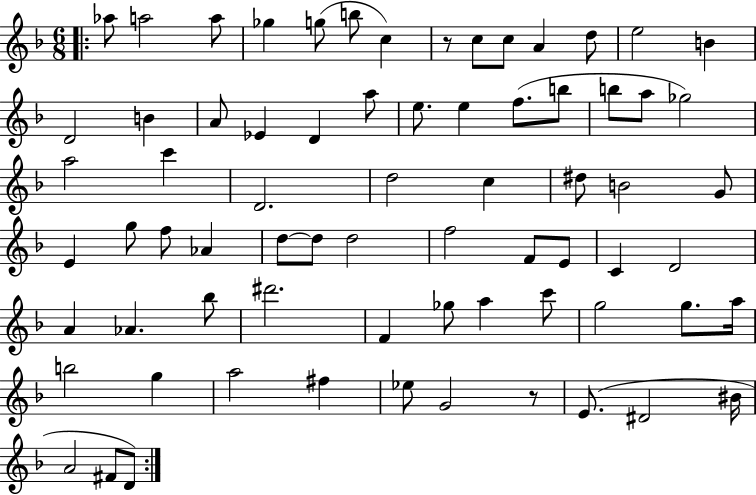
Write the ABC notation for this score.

X:1
T:
M:6/8
L:1/8
K:F
|: _a =a4 =a | _g2 (=g =b c2) | z c c A2 d | e4 =B2 |
D4 =B2 | A _E2 D2 a | e3/2 e2 (f3/2 =b | =b a _g4) |
a4 c'2 | D6 | d4 c2 | ^d =B4 G |
E2 g f _A2 | d- d d4 | f4 F E | C2 D4 |
A2 _A3 b | ^d'6 | F2 _g a2 c' | g4 g3/2 a/2 |
=b4 g2 | a4 ^f2 | _e G4 z | (E3/2 ^D4 ^B/2 |
A4 ^F D) :|